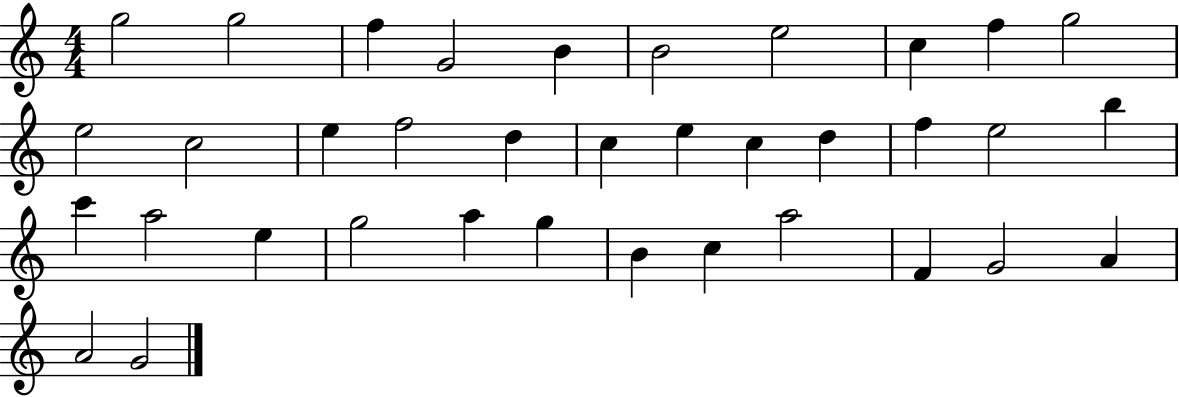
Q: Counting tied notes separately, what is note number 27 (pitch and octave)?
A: A5